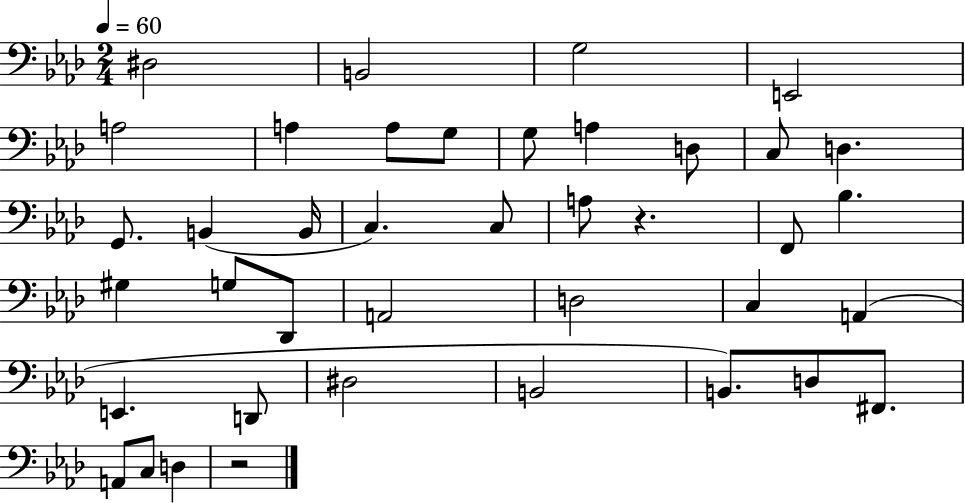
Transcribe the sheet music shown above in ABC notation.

X:1
T:
M:2/4
L:1/8
Q:1/4=60
K:Ab clef=bass
^D,4 | =B,,4 | G,4 | =E,,4 |
=A,4 | =A,2 =A, G, | G, =A,2 =D, | C, =D,3 |
G,,3/2 (=B,,2 =B,,/2 | C,3) C, | =A, z3 | F,, B,3 |
^G,2 =G, D,, | =A,,4 | =D,4 | C,2 (=A,,2 |
=E,,3 =D,, | ^D,4 | =B,,4 | =B,,3/2) =D, ^F,,3/2 |
=A,, C, =D,2 | z4 |]